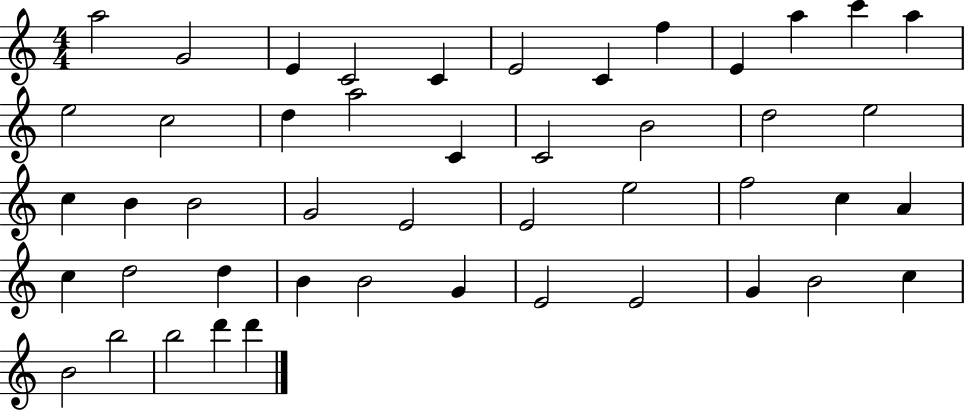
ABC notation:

X:1
T:
M:4/4
L:1/8
K:C
a4 G4 | E2 C4 C2 | E4 C2 f2 | E2 a2 c'2 a2 |
e4 c4 | d2 a4 C2 | C4 B4 | d4 e4 |
c2 B2 B4 | G4 E4 | E4 e4 | f4 c2 A2 |
c2 d4 d2 | B2 B4 G2 | E4 E4 | G2 B4 c2 |
B4 b4 | b4 d'2 d'2 |]